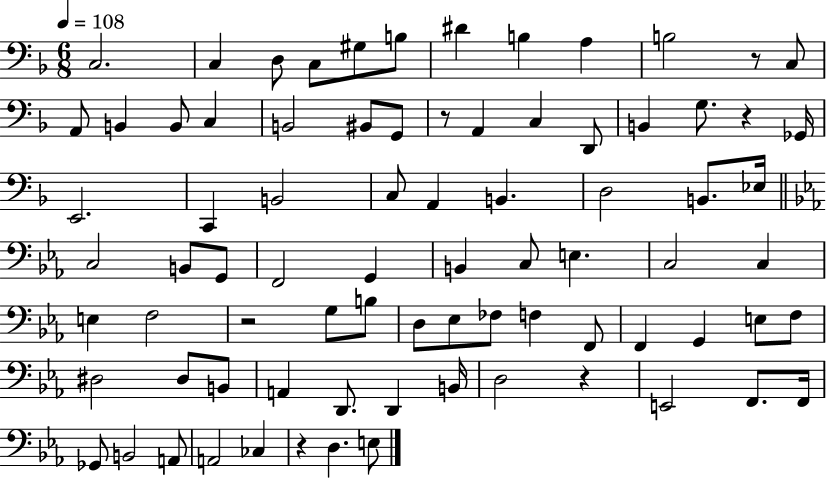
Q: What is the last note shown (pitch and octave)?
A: E3